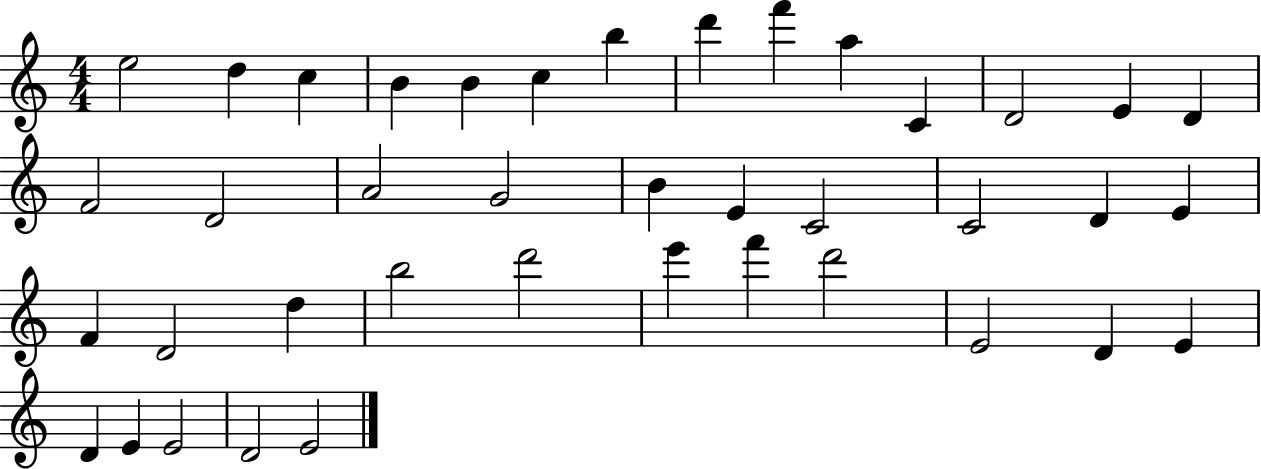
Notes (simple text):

E5/h D5/q C5/q B4/q B4/q C5/q B5/q D6/q F6/q A5/q C4/q D4/h E4/q D4/q F4/h D4/h A4/h G4/h B4/q E4/q C4/h C4/h D4/q E4/q F4/q D4/h D5/q B5/h D6/h E6/q F6/q D6/h E4/h D4/q E4/q D4/q E4/q E4/h D4/h E4/h